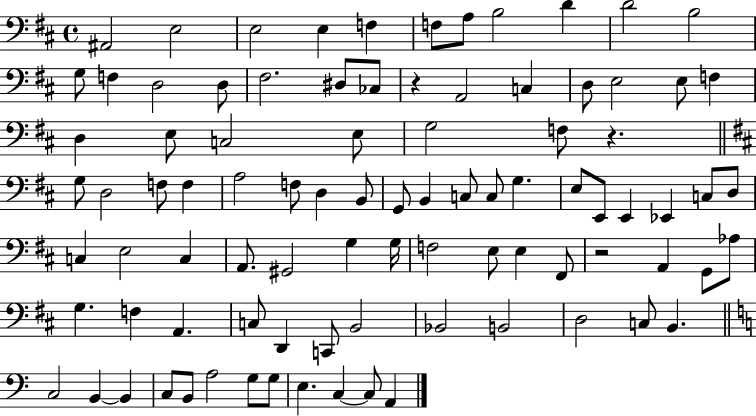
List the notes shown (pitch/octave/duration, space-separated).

A#2/h E3/h E3/h E3/q F3/q F3/e A3/e B3/h D4/q D4/h B3/h G3/e F3/q D3/h D3/e F#3/h. D#3/e Cb3/e R/q A2/h C3/q D3/e E3/h E3/e F3/q D3/q E3/e C3/h E3/e G3/h F3/e R/q. G3/e D3/h F3/e F3/q A3/h F3/e D3/q B2/e G2/e B2/q C3/e C3/e G3/q. E3/e E2/e E2/q Eb2/q C3/e D3/e C3/q E3/h C3/q A2/e. G#2/h G3/q G3/s F3/h E3/e E3/q F#2/e R/h A2/q G2/e Ab3/e G3/q. F3/q A2/q. C3/e D2/q C2/e B2/h Bb2/h B2/h D3/h C3/e B2/q. C3/h B2/q B2/q C3/e B2/e A3/h G3/e G3/e E3/q. C3/q C3/e A2/q